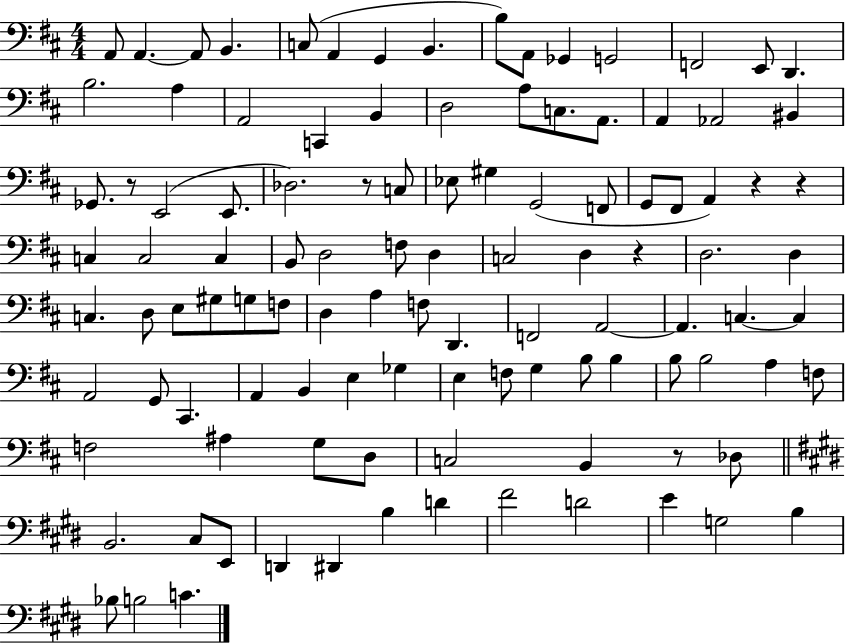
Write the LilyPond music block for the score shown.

{
  \clef bass
  \numericTimeSignature
  \time 4/4
  \key d \major
  a,8 a,4.~ a,8 b,4. | c8( a,4 g,4 b,4. | b8) a,8 ges,4 g,2 | f,2 e,8 d,4. | \break b2. a4 | a,2 c,4 b,4 | d2 a8 c8. a,8. | a,4 aes,2 bis,4 | \break ges,8. r8 e,2( e,8. | des2.) r8 c8 | ees8 gis4 g,2( f,8 | g,8 fis,8 a,4) r4 r4 | \break c4 c2 c4 | b,8 d2 f8 d4 | c2 d4 r4 | d2. d4 | \break c4. d8 e8 gis8 g8 f8 | d4 a4 f8 d,4. | f,2 a,2~ | a,4. c4.~ c4 | \break a,2 g,8 cis,4. | a,4 b,4 e4 ges4 | e4 f8 g4 b8 b4 | b8 b2 a4 f8 | \break f2 ais4 g8 d8 | c2 b,4 r8 des8 | \bar "||" \break \key e \major b,2. cis8 e,8 | d,4 dis,4 b4 d'4 | fis'2 d'2 | e'4 g2 b4 | \break bes8 b2 c'4. | \bar "|."
}